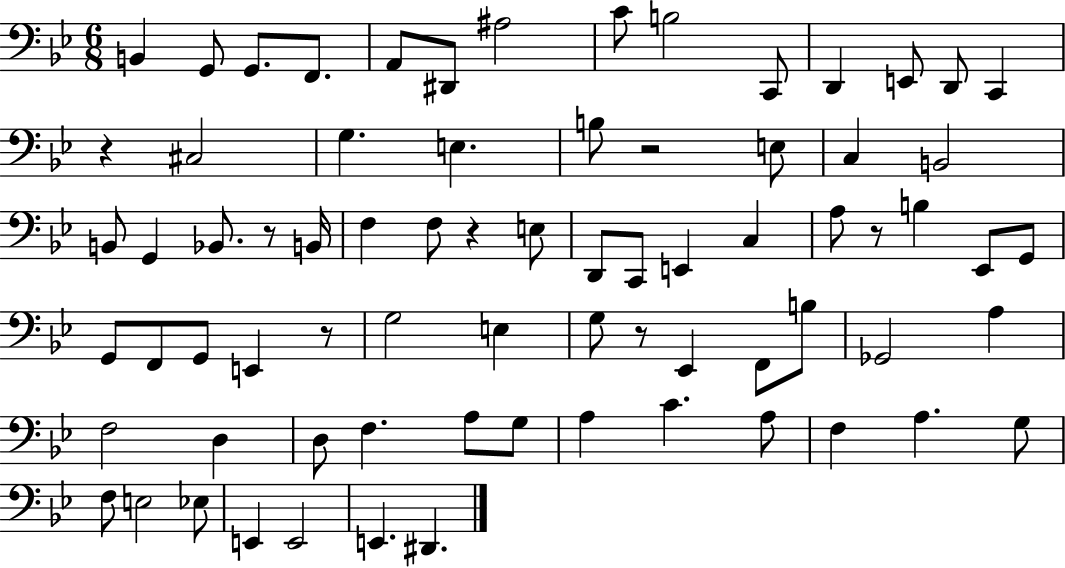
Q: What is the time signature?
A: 6/8